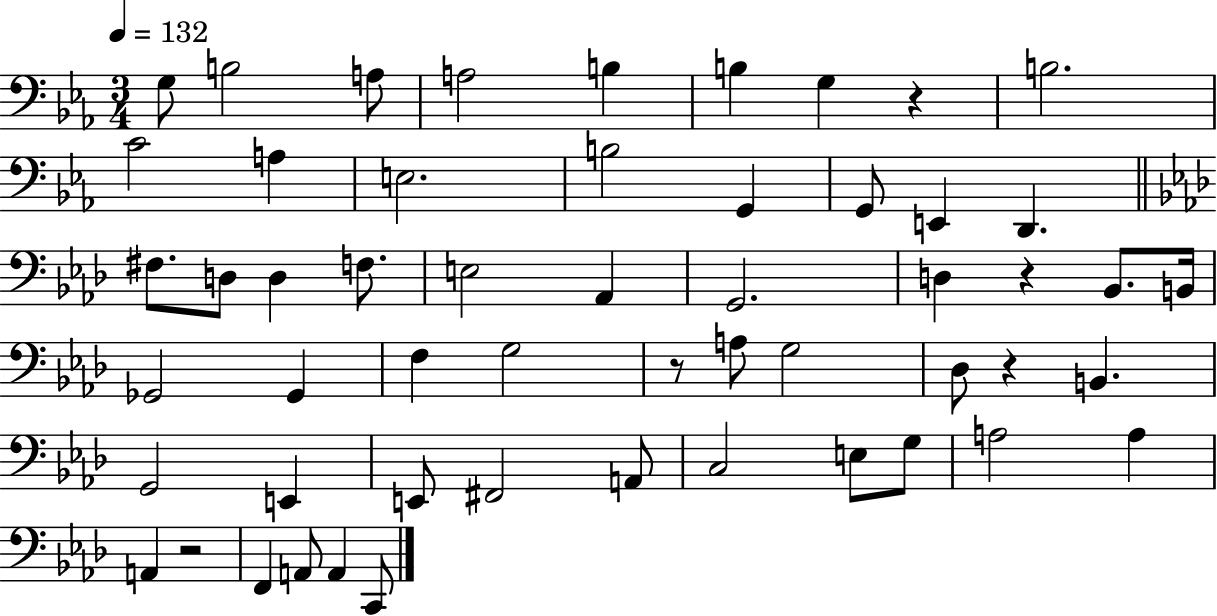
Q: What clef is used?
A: bass